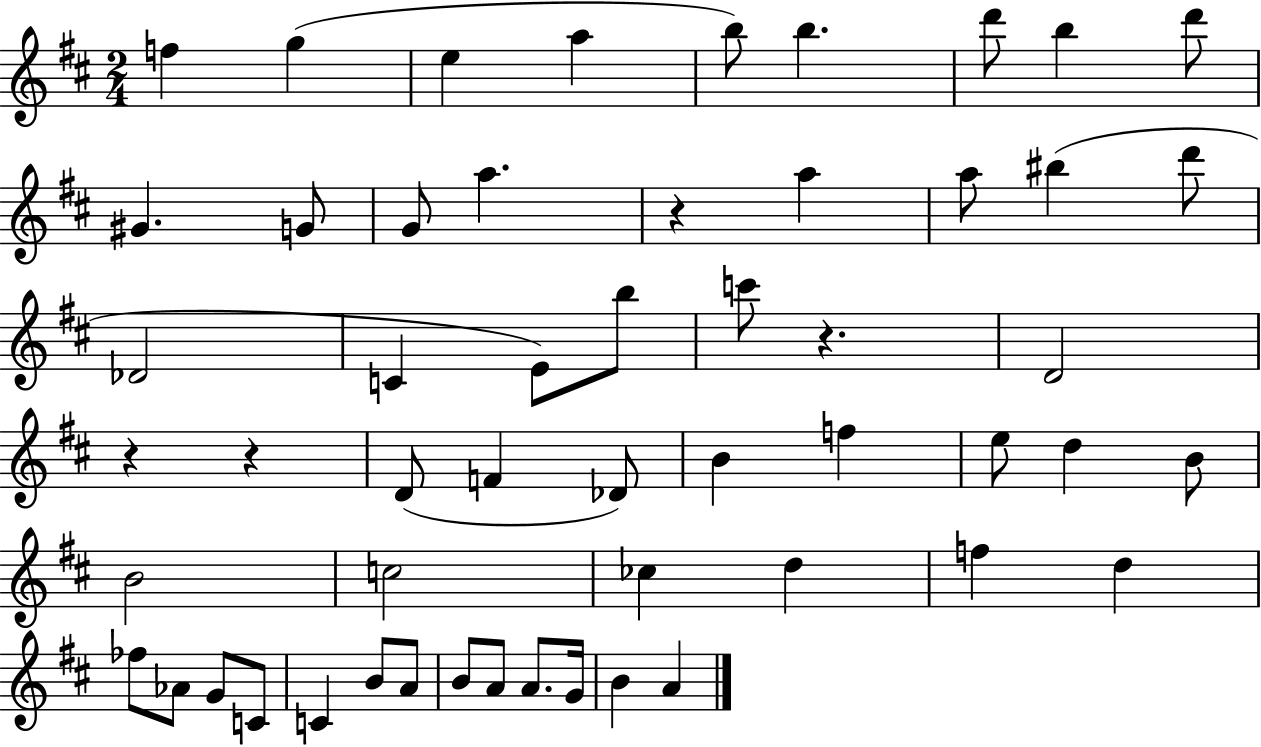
F5/q G5/q E5/q A5/q B5/e B5/q. D6/e B5/q D6/e G#4/q. G4/e G4/e A5/q. R/q A5/q A5/e B#5/q D6/e Db4/h C4/q E4/e B5/e C6/e R/q. D4/h R/q R/q D4/e F4/q Db4/e B4/q F5/q E5/e D5/q B4/e B4/h C5/h Cb5/q D5/q F5/q D5/q Fb5/e Ab4/e G4/e C4/e C4/q B4/e A4/e B4/e A4/e A4/e. G4/s B4/q A4/q